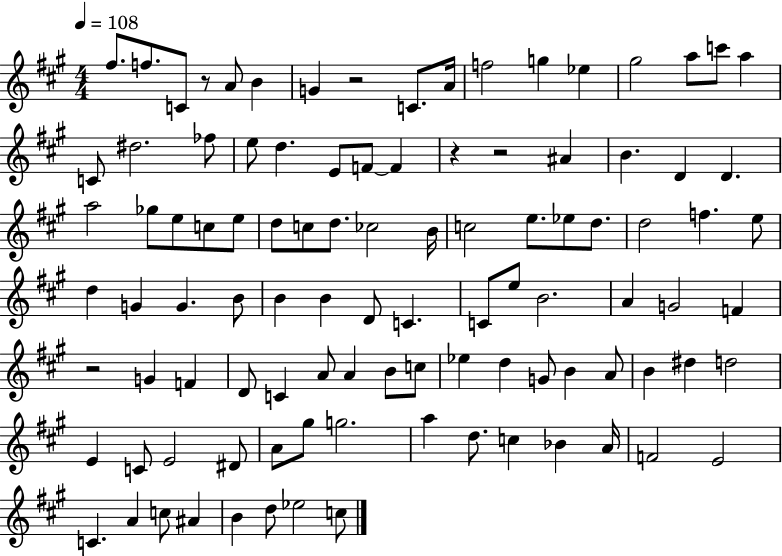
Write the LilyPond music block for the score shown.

{
  \clef treble
  \numericTimeSignature
  \time 4/4
  \key a \major
  \tempo 4 = 108
  fis''8. f''8. c'8 r8 a'8 b'4 | g'4 r2 c'8. a'16 | f''2 g''4 ees''4 | gis''2 a''8 c'''8 a''4 | \break c'8 dis''2. fes''8 | e''8 d''4. e'8 f'8~ f'4 | r4 r2 ais'4 | b'4. d'4 d'4. | \break a''2 ges''8 e''8 c''8 e''8 | d''8 c''8 d''8. ces''2 b'16 | c''2 e''8. ees''8 d''8. | d''2 f''4. e''8 | \break d''4 g'4 g'4. b'8 | b'4 b'4 d'8 c'4. | c'8 e''8 b'2. | a'4 g'2 f'4 | \break r2 g'4 f'4 | d'8 c'4 a'8 a'4 b'8 c''8 | ees''4 d''4 g'8 b'4 a'8 | b'4 dis''4 d''2 | \break e'4 c'8 e'2 dis'8 | a'8 gis''8 g''2. | a''4 d''8. c''4 bes'4 a'16 | f'2 e'2 | \break c'4. a'4 c''8 ais'4 | b'4 d''8 ees''2 c''8 | \bar "|."
}